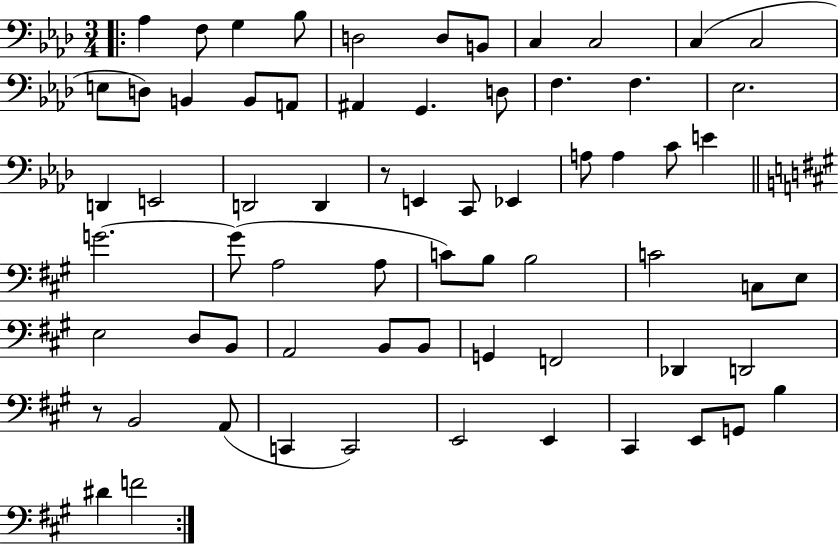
X:1
T:
M:3/4
L:1/8
K:Ab clef=bass
|: A,2 F, G,2 B, | =D,4 =D, =B,, | C,2 C,4 | (C,2 C,4 |
=E, =D,) =B,,2 =B,, =A,, | ^A,,2 G,,3 =D, | F,3 F,3 | E,6 |
=D,,2 =E,,4 | =D,,4 =D,,2 | z =E,,2 C,, _E,,2 | =A, =A,2 C =E2 ||
K:A clef=bass
=G6- | (=G A,4 A, | =C) B, B,4 | =C4 =C, E, |
E,4 D, B,, | A,,4 B,, B,, | =G,,2 =F,,4 | _D,,2 =D,,4 |
z B,,4 (A,, | =C,,2 =C,,4) | E,,4 E,,2 | C,,2 E,, =G,, B,2 |
^D2 =F4 :|